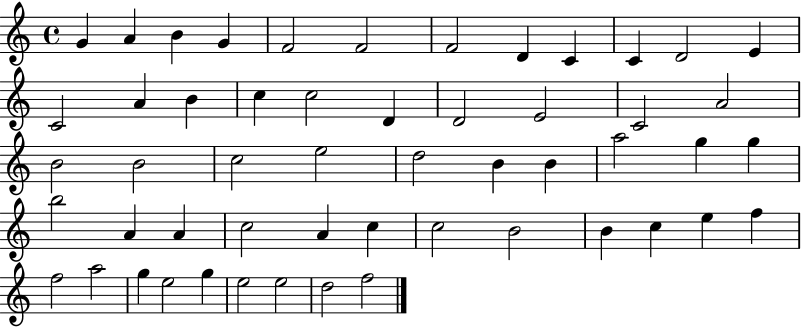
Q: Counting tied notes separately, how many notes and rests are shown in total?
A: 53